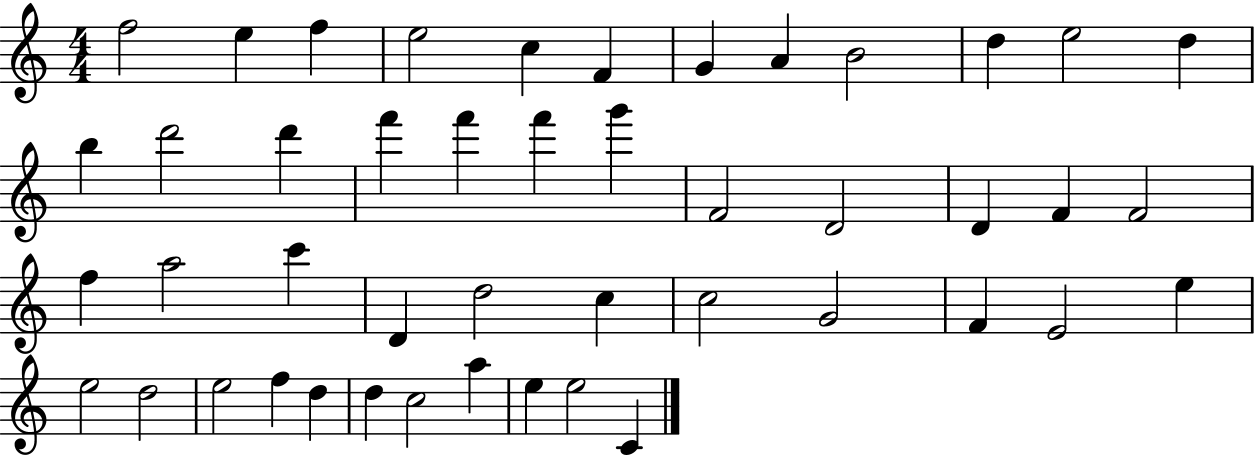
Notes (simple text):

F5/h E5/q F5/q E5/h C5/q F4/q G4/q A4/q B4/h D5/q E5/h D5/q B5/q D6/h D6/q F6/q F6/q F6/q G6/q F4/h D4/h D4/q F4/q F4/h F5/q A5/h C6/q D4/q D5/h C5/q C5/h G4/h F4/q E4/h E5/q E5/h D5/h E5/h F5/q D5/q D5/q C5/h A5/q E5/q E5/h C4/q